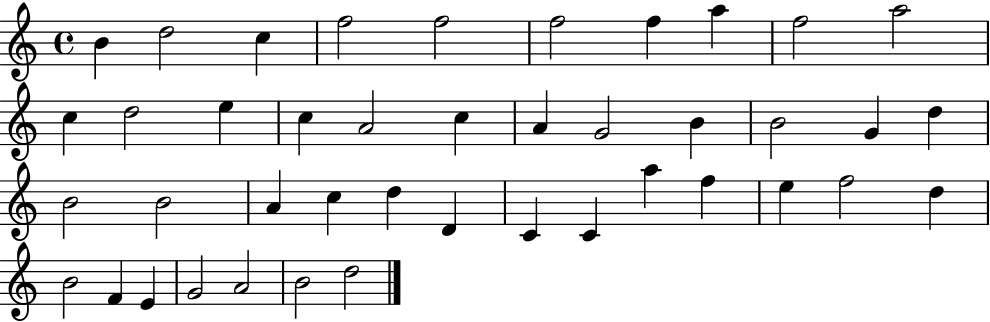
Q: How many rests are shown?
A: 0